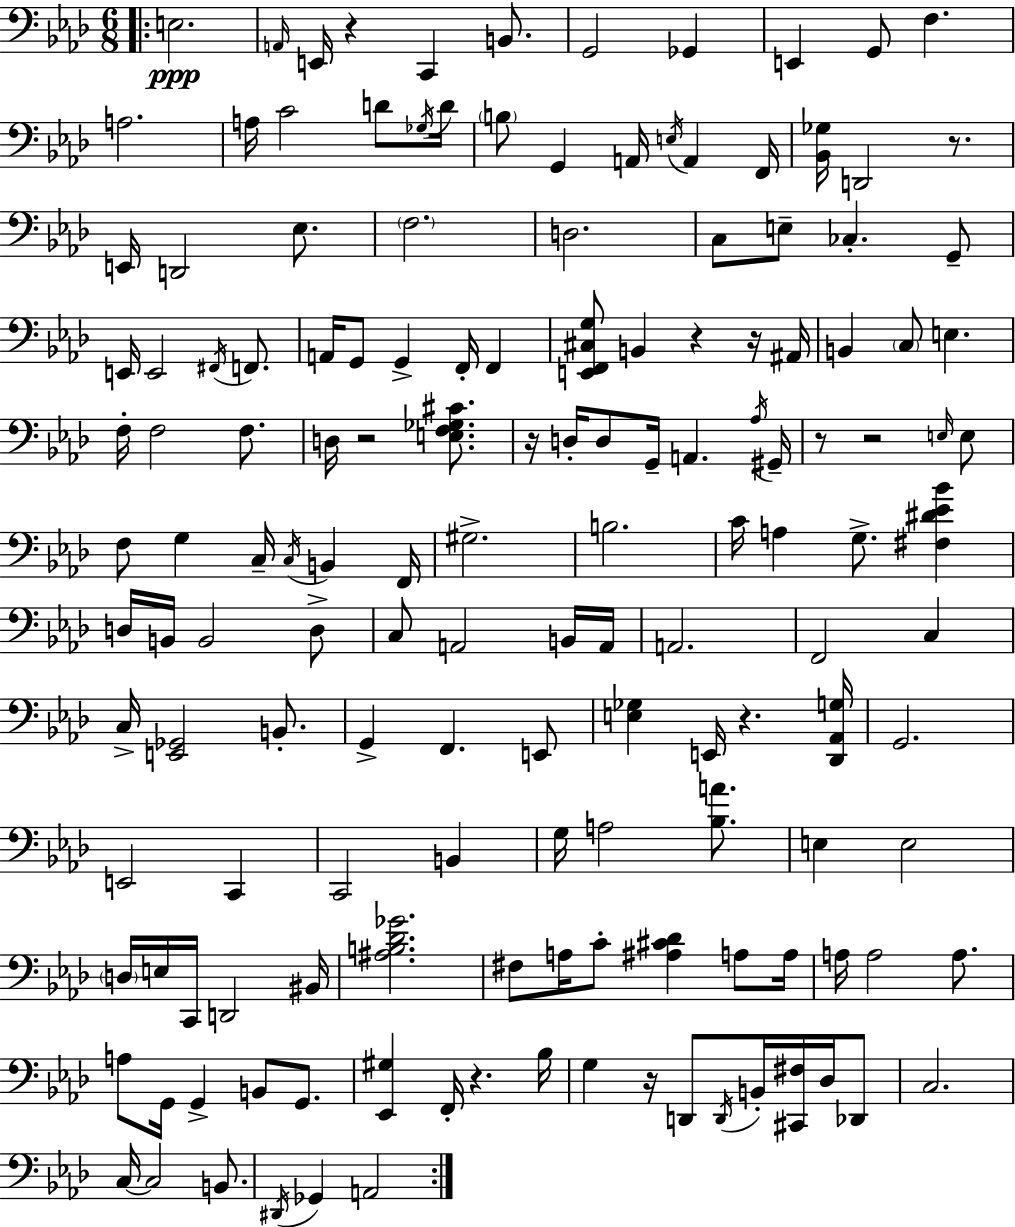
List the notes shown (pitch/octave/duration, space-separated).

E3/h. {A2/s} E2/s R/q C2/q B2/e. G2/h Gb2/q E2/q G2/e F3/q. A3/h. A3/s C4/h D4/e {Gb3/s} D4/s B3/e G2/q A2/s {E3/s} A2/q F2/s [Bb2,Gb3]/s D2/h R/e. E2/s D2/h Eb3/e. F3/h. D3/h. C3/e E3/e Cb3/q. G2/e E2/s E2/h {F#2/s} F2/e. A2/s G2/e G2/q F2/s F2/q [E2,F2,C#3,G3]/e B2/q R/q R/s A#2/s B2/q C3/e E3/q. F3/s F3/h F3/e. D3/s R/h [E3,F3,Gb3,C#4]/e. R/s D3/s D3/e G2/s A2/q. {Ab3/s} G#2/s R/e R/h {E3/s} E3/e F3/e G3/q C3/s {C3/s} B2/q F2/s G#3/h. B3/h. C4/s A3/q G3/e. [F#3,D#4,Eb4,Bb4]/q D3/s B2/s B2/h D3/e C3/e A2/h B2/s A2/s A2/h. F2/h C3/q C3/s [E2,Gb2]/h B2/e. G2/q F2/q. E2/e [E3,Gb3]/q E2/s R/q. [Db2,Ab2,G3]/s G2/h. E2/h C2/q C2/h B2/q G3/s A3/h [Bb3,A4]/e. E3/q E3/h D3/s E3/s C2/s D2/h B#2/s [A#3,B3,Db4,Gb4]/h. F#3/e A3/s C4/e [A#3,C#4,Db4]/q A3/e A3/s A3/s A3/h A3/e. A3/e G2/s G2/q B2/e G2/e. [Eb2,G#3]/q F2/s R/q. Bb3/s G3/q R/s D2/e {D2/s} B2/s [C#2,F#3]/s Db3/s Db2/e C3/h. C3/s C3/h B2/e. {D#2/s} Gb2/q A2/h